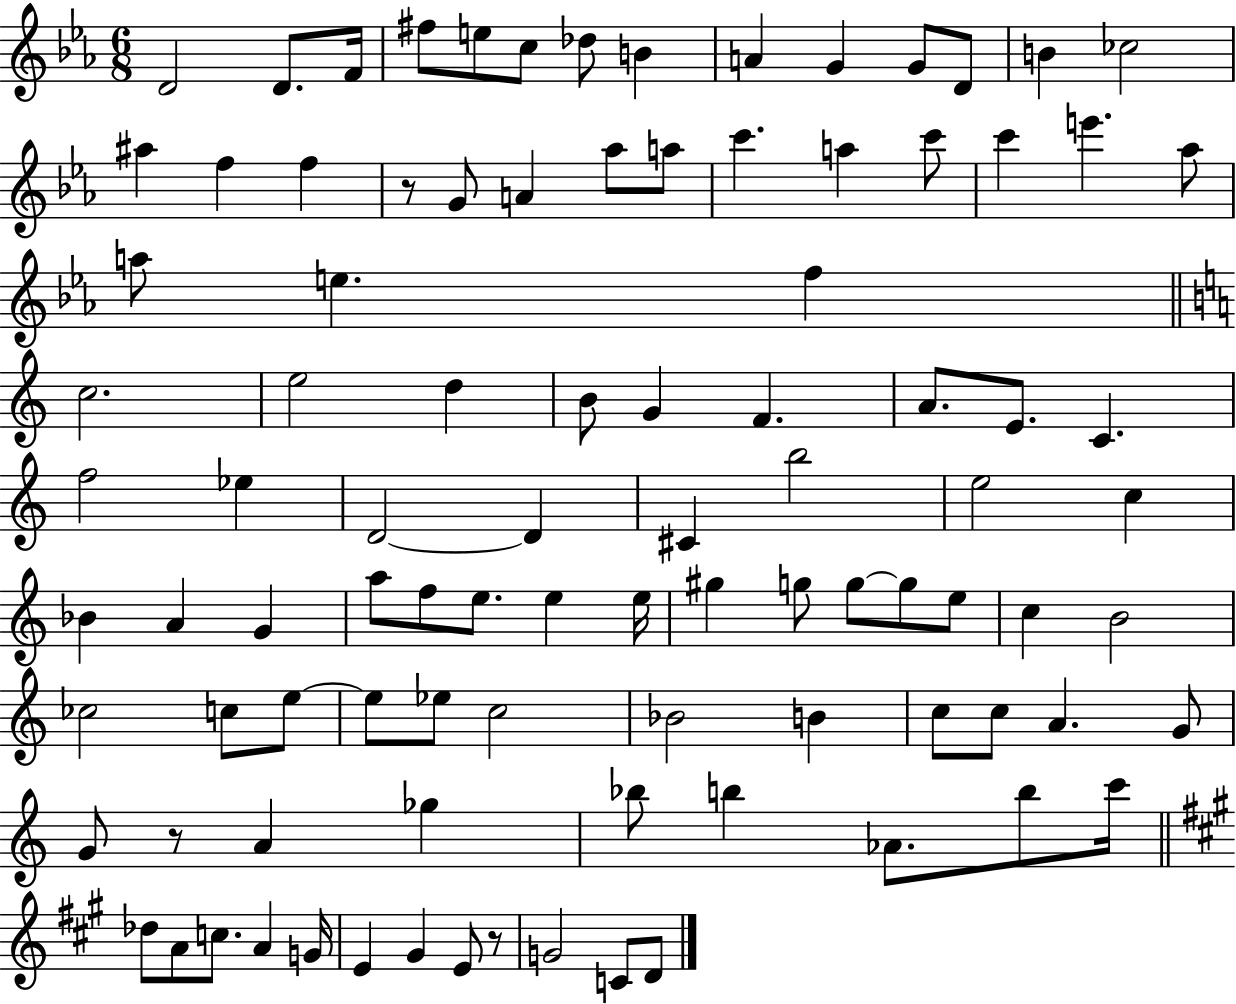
{
  \clef treble
  \numericTimeSignature
  \time 6/8
  \key ees \major
  d'2 d'8. f'16 | fis''8 e''8 c''8 des''8 b'4 | a'4 g'4 g'8 d'8 | b'4 ces''2 | \break ais''4 f''4 f''4 | r8 g'8 a'4 aes''8 a''8 | c'''4. a''4 c'''8 | c'''4 e'''4. aes''8 | \break a''8 e''4. f''4 | \bar "||" \break \key a \minor c''2. | e''2 d''4 | b'8 g'4 f'4. | a'8. e'8. c'4. | \break f''2 ees''4 | d'2~ d'4 | cis'4 b''2 | e''2 c''4 | \break bes'4 a'4 g'4 | a''8 f''8 e''8. e''4 e''16 | gis''4 g''8 g''8~ g''8 e''8 | c''4 b'2 | \break ces''2 c''8 e''8~ | e''8 ees''8 c''2 | bes'2 b'4 | c''8 c''8 a'4. g'8 | \break g'8 r8 a'4 ges''4 | bes''8 b''4 aes'8. b''8 c'''16 | \bar "||" \break \key a \major des''8 a'8 c''8. a'4 g'16 | e'4 gis'4 e'8 r8 | g'2 c'8 d'8 | \bar "|."
}